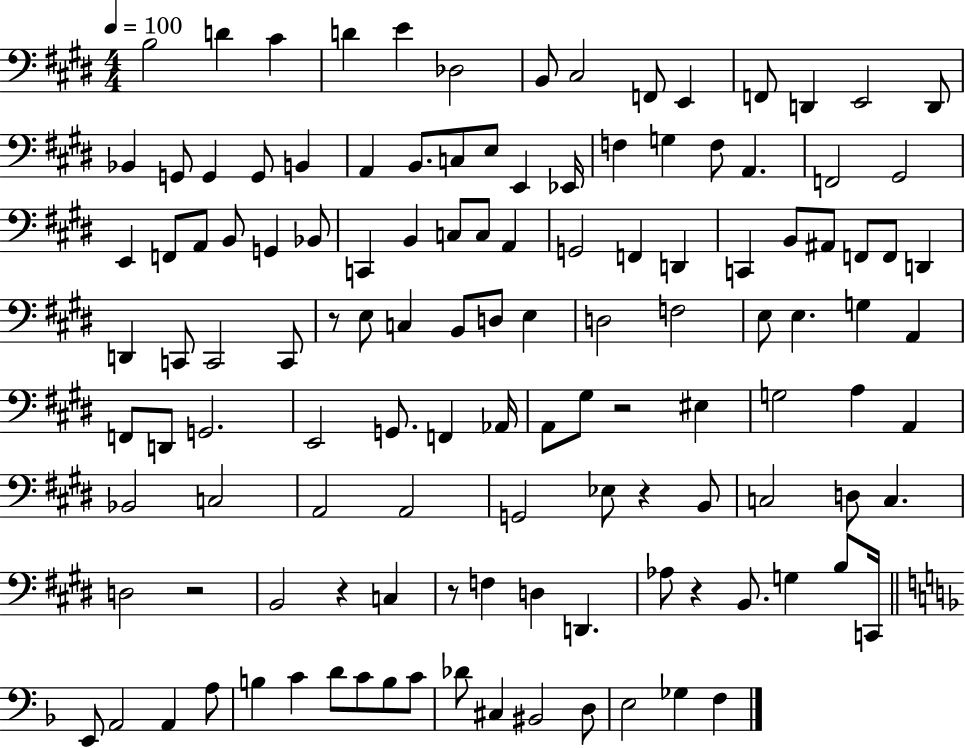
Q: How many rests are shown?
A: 7